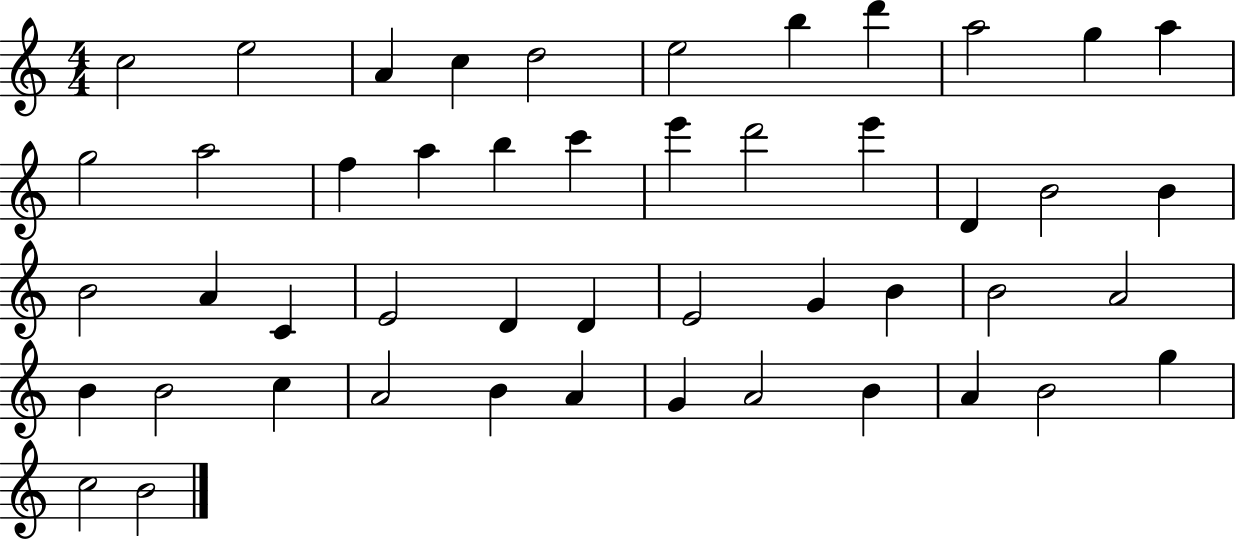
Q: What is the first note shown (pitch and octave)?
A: C5